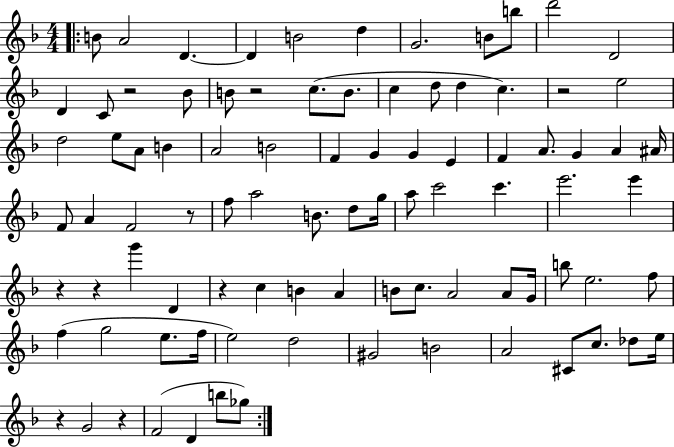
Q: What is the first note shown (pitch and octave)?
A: B4